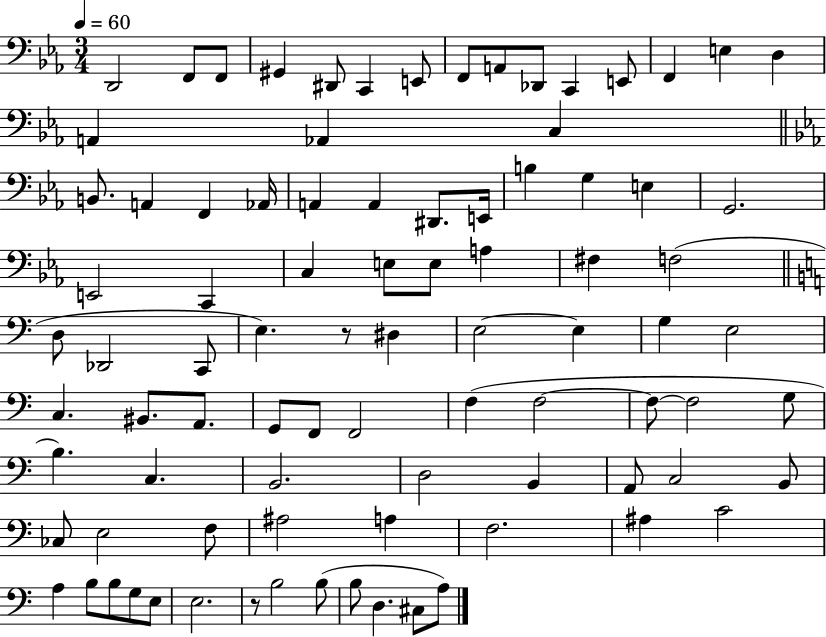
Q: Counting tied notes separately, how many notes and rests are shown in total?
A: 88